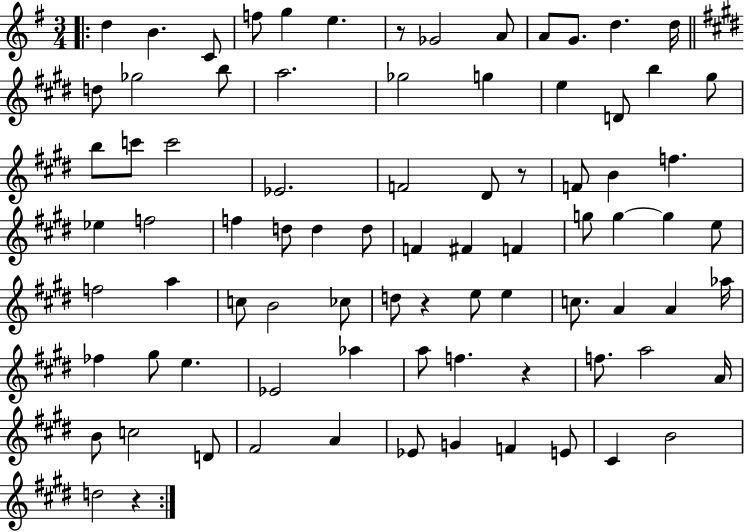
D5/q B4/q. C4/e F5/e G5/q E5/q. R/e Gb4/h A4/e A4/e G4/e. D5/q. D5/s D5/e Gb5/h B5/e A5/h. Gb5/h G5/q E5/q D4/e B5/q G#5/e B5/e C6/e C6/h Eb4/h. F4/h D#4/e R/e F4/e B4/q F5/q. Eb5/q F5/h F5/q D5/e D5/q D5/e F4/q F#4/q F4/q G5/e G5/q G5/q E5/e F5/h A5/q C5/e B4/h Cb5/e D5/e R/q E5/e E5/q C5/e. A4/q A4/q Ab5/s Fb5/q G#5/e E5/q. Eb4/h Ab5/q A5/e F5/q. R/q F5/e. A5/h A4/s B4/e C5/h D4/e F#4/h A4/q Eb4/e G4/q F4/q E4/e C#4/q B4/h D5/h R/q